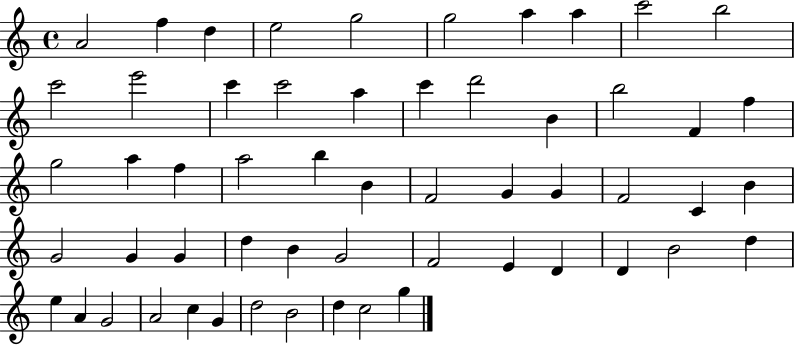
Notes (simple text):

A4/h F5/q D5/q E5/h G5/h G5/h A5/q A5/q C6/h B5/h C6/h E6/h C6/q C6/h A5/q C6/q D6/h B4/q B5/h F4/q F5/q G5/h A5/q F5/q A5/h B5/q B4/q F4/h G4/q G4/q F4/h C4/q B4/q G4/h G4/q G4/q D5/q B4/q G4/h F4/h E4/q D4/q D4/q B4/h D5/q E5/q A4/q G4/h A4/h C5/q G4/q D5/h B4/h D5/q C5/h G5/q